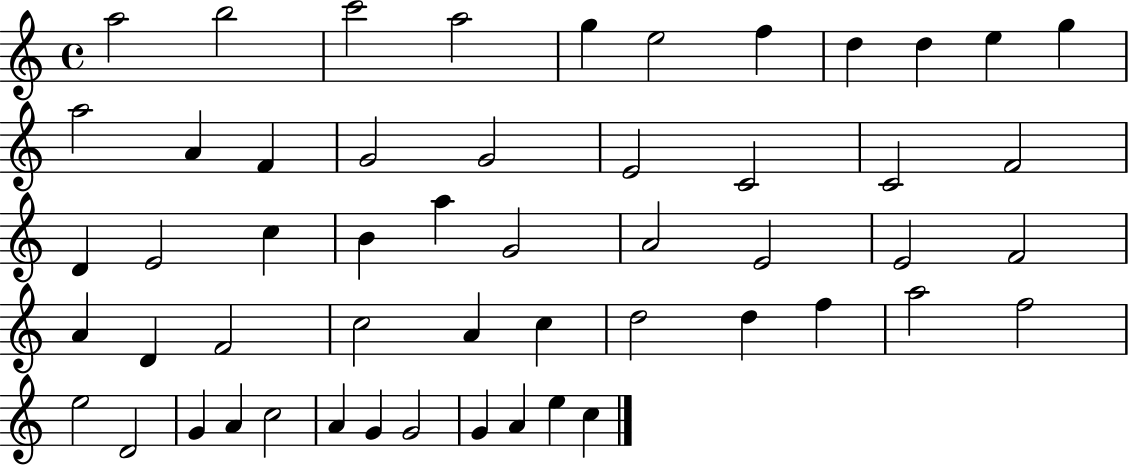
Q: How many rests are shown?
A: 0